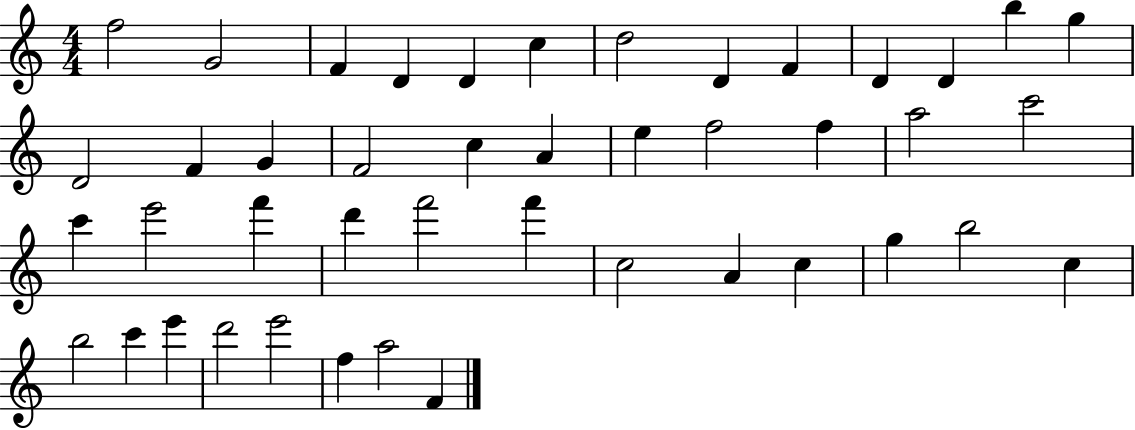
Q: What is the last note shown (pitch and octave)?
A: F4